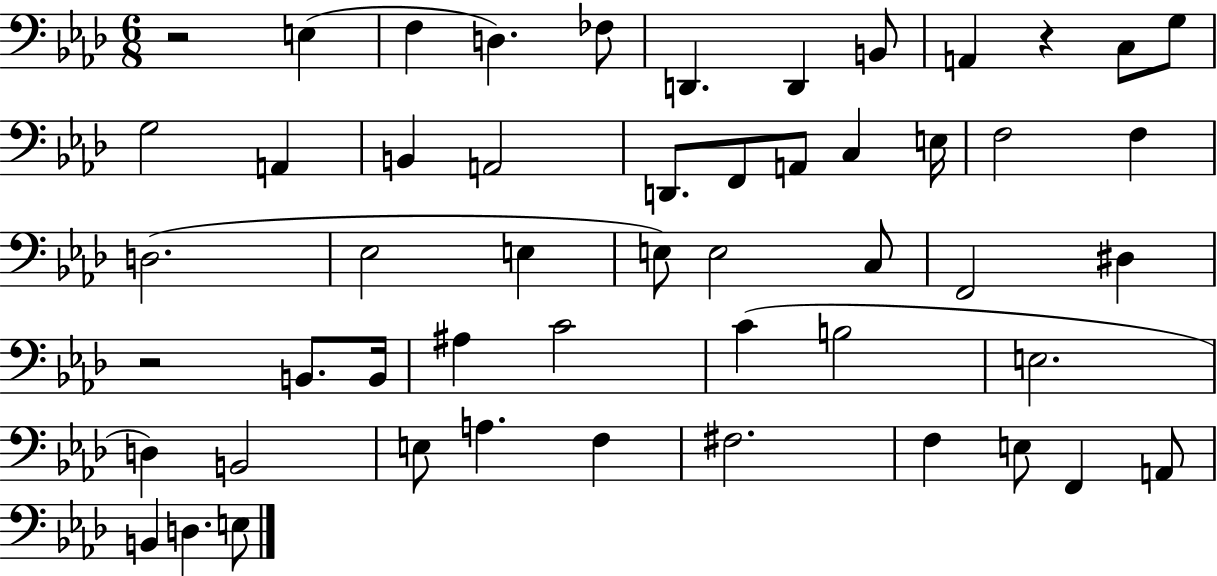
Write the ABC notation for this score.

X:1
T:
M:6/8
L:1/8
K:Ab clef=bass
z4 (=E,2 | F,2 =D,3) _F, | =D,,3 =D,,2 =B,, | =A,,2 z2 C, G, |
G,4 =A,,2 | =B,,2 =A,,4 | =D,,3/2 F,, =A,, C,2 =E,/2 | F,4 F,2 |
(=D,6 | E,4 =E,2 | =E,) =E,4 C, | F,,4 ^D,2 |
z4 =B,,3/2 =B,,/2 | ^A,2 C4 | (C2 =B,4 | =E,6 |
=D,2) =B,,4 | =E, =A,3 F,2 | ^F,6 | F,2 =E, F,,2 =A,, |
=B,,2 =D,3 =E, |]